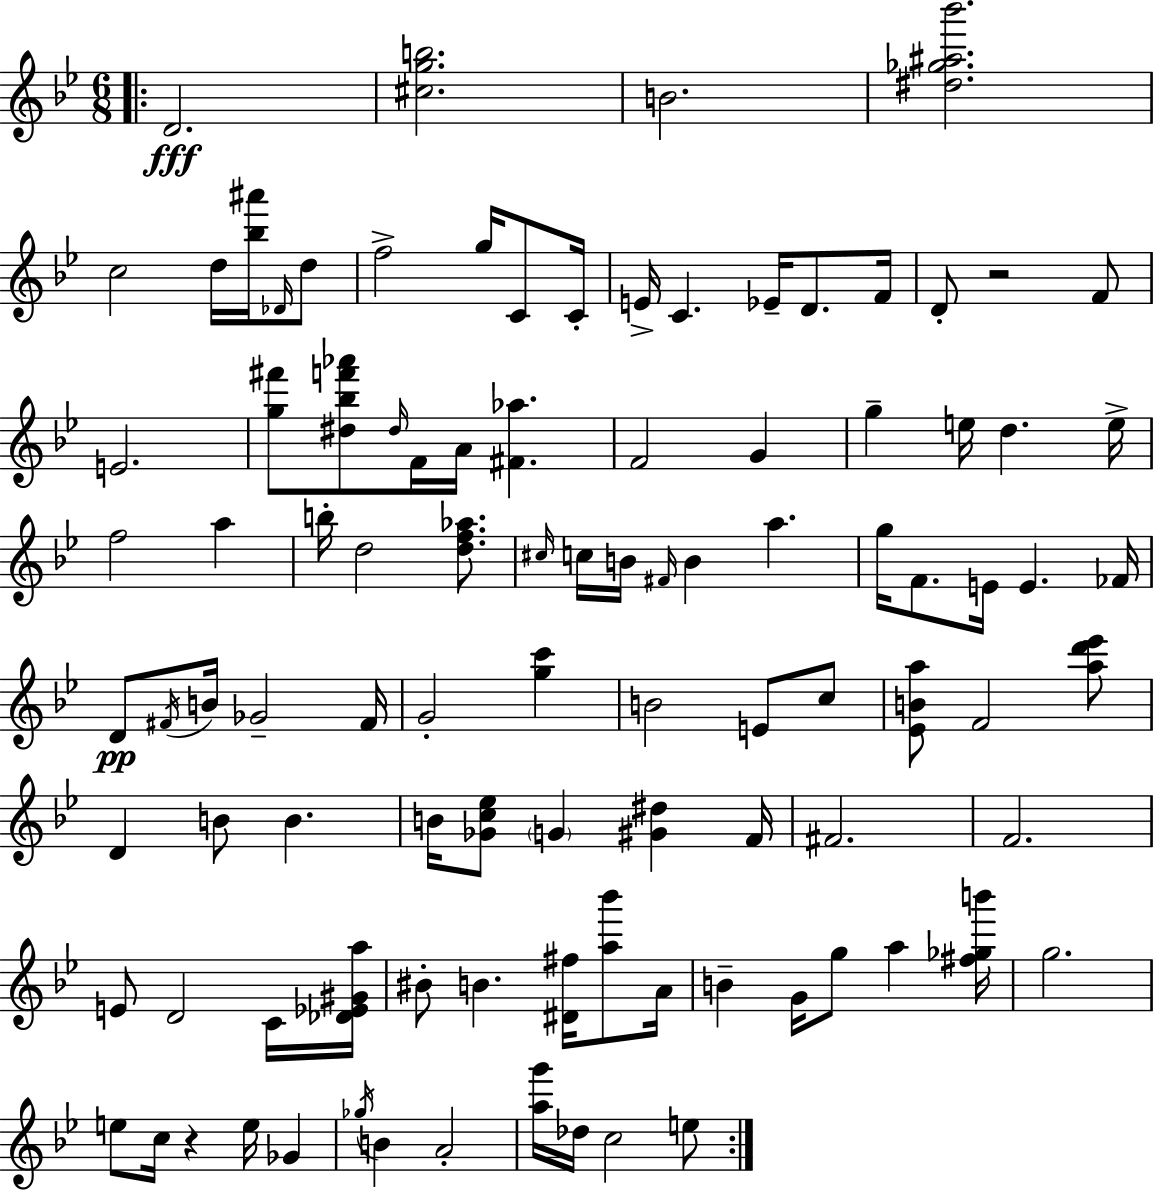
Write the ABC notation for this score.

X:1
T:
M:6/8
L:1/8
K:Bb
|: !fff!D6 | [^cg=b]6 | =B6 | [^d_g^ab']6 |
c4 d/2 [b^a']/2 {_D/2} =d | !accent!f4 g/2 C .C/2 | !accent!=E/2 C3 !tenuto!_E/2 D3/2 F/2 | .D z4 F |
=E6 | [g^f'] [^db=f'_a'] {^d/2} =F/2 =A/2 [^F_a]3 | F4 G2 | !tenuto!g2 =e/2 d3 !accent!=e/2 |
f4 a2 | .=b/2 d4 [df_a]3/2 | {^c/2} =c/2 =B/2 {^F/2} =B2 a3 | g/2 F3/2 =E/2 =E3 _F/2 |
!pp!D {/^F/2} =B/2 !tenuto!_G4 ^F/2 | .G4 [gc']2 | =B4 =E c | [E=Ba] F4 [ad'e'] |
D2 =B =B3 | =B/2 [_Gce] =G2 [^G^d]2 F/2 | ^F6 | F6 |
=E D4 C/2 [_D_E^Ga]/2 | .^B =B3 [^D^f]/2 [a_b'] A/2 | !tenuto!=B2 G/2 g a2 [^f_g=b']/2 | g6 |
=e c/2 z2 =e/2 _G2 | {/_g/2} =B2 .A4 | [ag']/2 _d/2 c4 =e :|